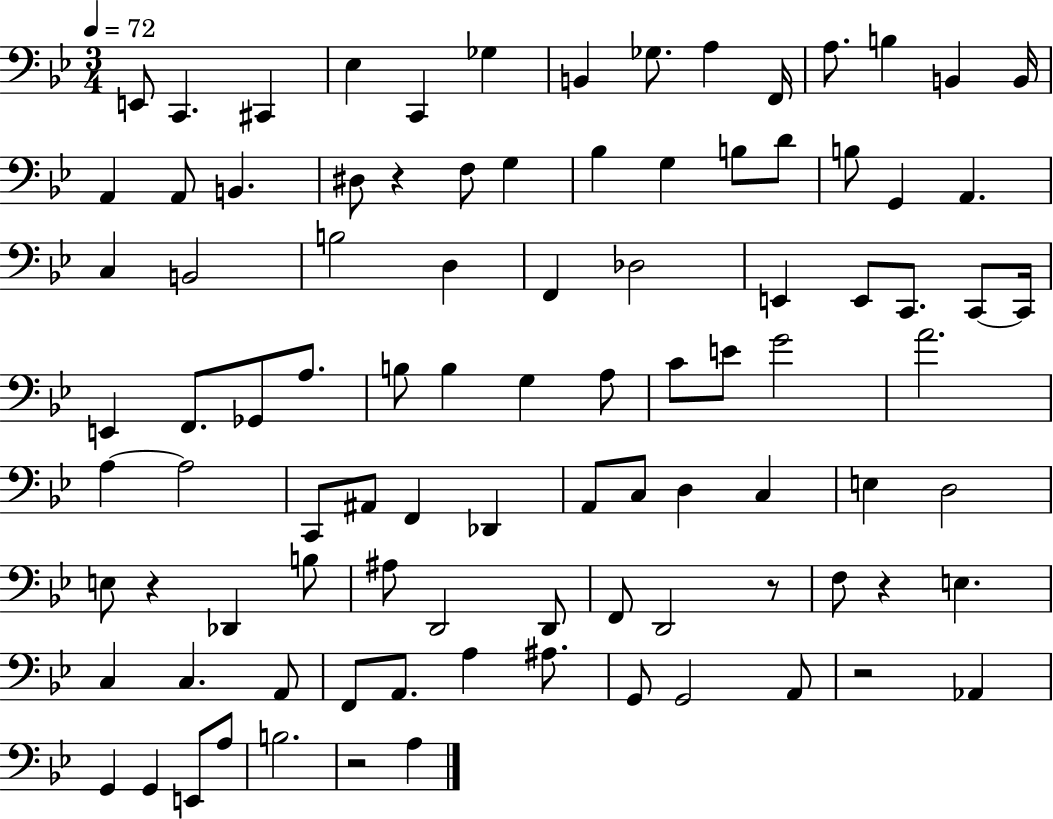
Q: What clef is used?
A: bass